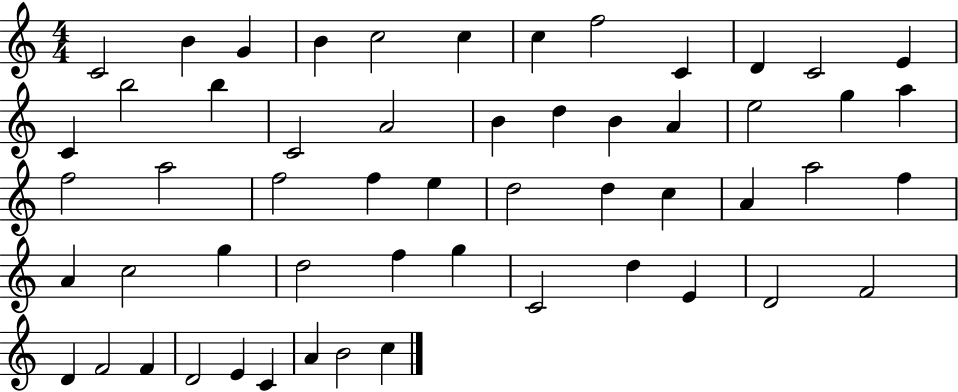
C4/h B4/q G4/q B4/q C5/h C5/q C5/q F5/h C4/q D4/q C4/h E4/q C4/q B5/h B5/q C4/h A4/h B4/q D5/q B4/q A4/q E5/h G5/q A5/q F5/h A5/h F5/h F5/q E5/q D5/h D5/q C5/q A4/q A5/h F5/q A4/q C5/h G5/q D5/h F5/q G5/q C4/h D5/q E4/q D4/h F4/h D4/q F4/h F4/q D4/h E4/q C4/q A4/q B4/h C5/q